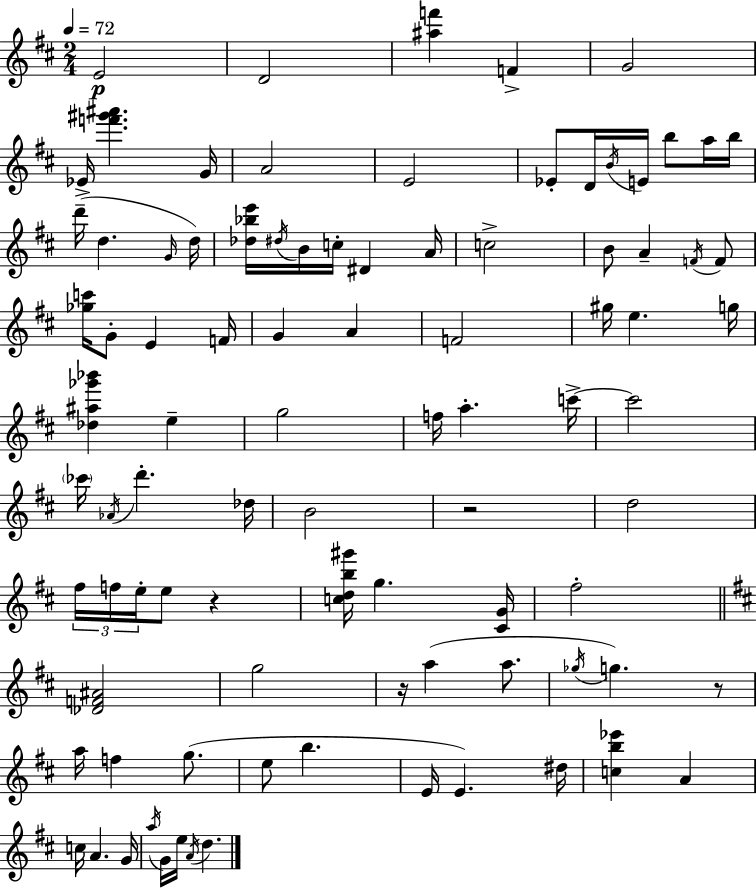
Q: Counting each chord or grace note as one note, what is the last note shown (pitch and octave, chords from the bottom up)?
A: D5